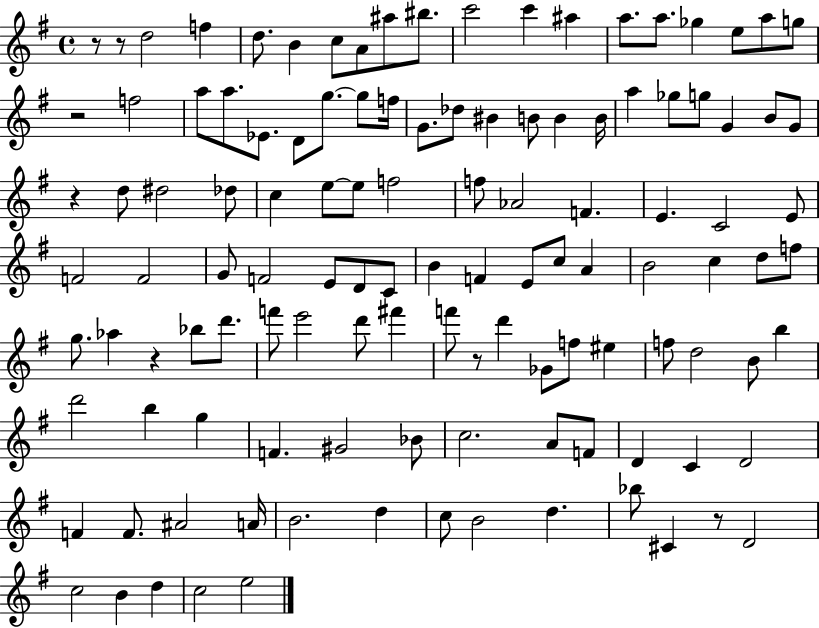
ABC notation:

X:1
T:
M:C
L:1/8
K:G
z z d4 =f2 | d3/2 B2 c A ^a ^b3/2 | c'4 c'2 ^a2 | a3/2 a3/2 _g2 e a =g |
z4 =f4 | a a3/2 _E3/2 D g3/2- g =f/2 | G3/2 _d ^B2 =B =B2 =B/2 | a2 _g =g =G2 B =G |
z2 d ^d4 _d | c2 e- e =f4 | =f _A4 =F3 | E3 C4 E |
=F4 =F4 | G =F4 E D C | B2 =F2 E c A2 | B4 c2 d =f |
g3/2 _a2 z2 _b d'3/2 | =f' e'4 d' ^f'2 | =f' z d'2 _G =f ^e2 | =f d4 B b2 |
d'4 b2 g2 | =F3 ^G4 _B | c6 A =F | D2 C2 D4 |
=F2 =F3/2 ^A4 =A/2 | B6 d2 | c B4 d3 | _b ^C2 z D4 |
c4 B2 d2 | c4 e4 |]